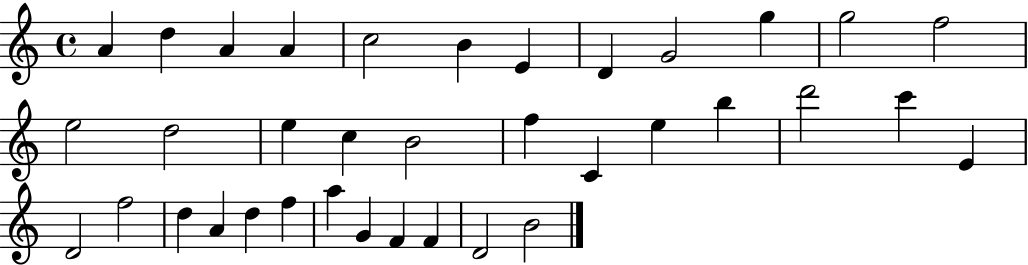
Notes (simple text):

A4/q D5/q A4/q A4/q C5/h B4/q E4/q D4/q G4/h G5/q G5/h F5/h E5/h D5/h E5/q C5/q B4/h F5/q C4/q E5/q B5/q D6/h C6/q E4/q D4/h F5/h D5/q A4/q D5/q F5/q A5/q G4/q F4/q F4/q D4/h B4/h